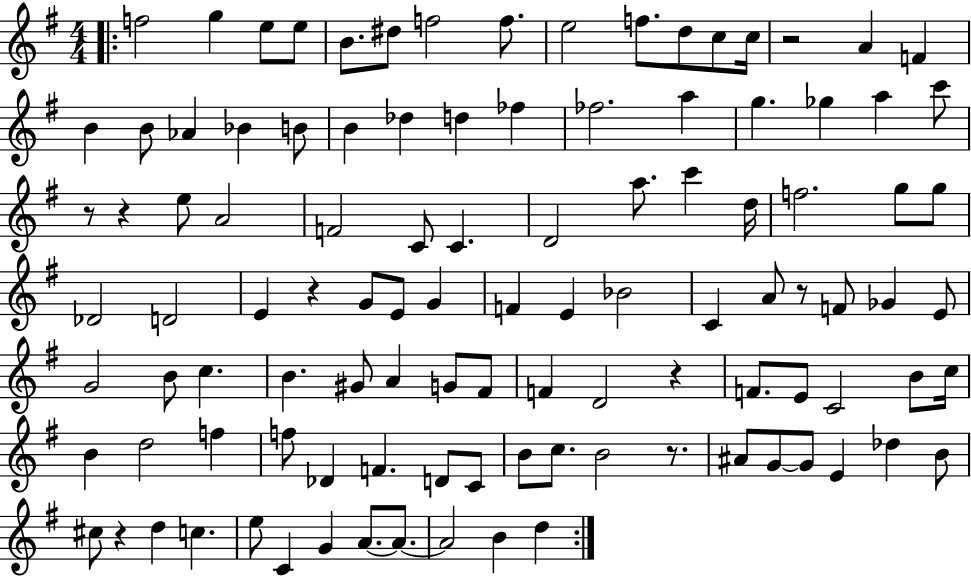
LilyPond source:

{
  \clef treble
  \numericTimeSignature
  \time 4/4
  \key g \major
  \repeat volta 2 { \bar ".|:" f''2 g''4 e''8 e''8 | b'8. dis''8 f''2 f''8. | e''2 f''8. d''8 c''8 c''16 | r2 a'4 f'4 | \break b'4 b'8 aes'4 bes'4 b'8 | b'4 des''4 d''4 fes''4 | fes''2. a''4 | g''4. ges''4 a''4 c'''8 | \break r8 r4 e''8 a'2 | f'2 c'8 c'4. | d'2 a''8. c'''4 d''16 | f''2. g''8 g''8 | \break des'2 d'2 | e'4 r4 g'8 e'8 g'4 | f'4 e'4 bes'2 | c'4 a'8 r8 f'8 ges'4 e'8 | \break g'2 b'8 c''4. | b'4. gis'8 a'4 g'8 fis'8 | f'4 d'2 r4 | f'8. e'8 c'2 b'8 c''16 | \break b'4 d''2 f''4 | f''8 des'4 f'4. d'8 c'8 | b'8 c''8. b'2 r8. | ais'8 g'8~ g'8 e'4 des''4 b'8 | \break cis''8 r4 d''4 c''4. | e''8 c'4 g'4 a'8.~ a'8.~ | a'2 b'4 d''4 | }
}